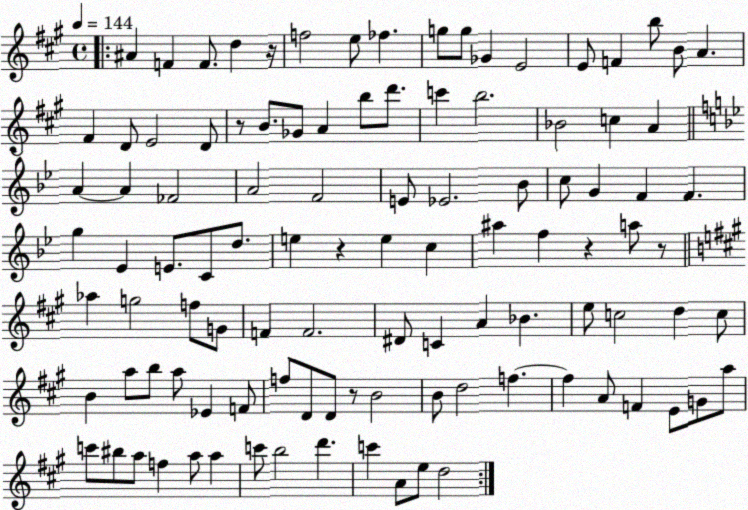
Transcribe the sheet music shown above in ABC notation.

X:1
T:
M:C
L:1/8
Q:1/4=144
K:A
|: ^A2 =F2 =F3/2 d2 z/2 | =f4 e _f3 | =g =g _G2 E4 | E =F2 b B A3 |
F2 D E4 D | z B3/2 _G A2 b d'3/2 | =c'2 b6 | _B4 =c2 A2 ||
K:Gm
A2- A2 _F4 | A4 F4 | =E _E6 B | c G2 F2 F3 |
g2 E2 =E3/2 C d3/2 | =e2 z2 =e2 c2 | ^a2 f2 z2 =a z ||
K:A
_a2 =g4 =f =G | =F2 =F6 | ^D =C2 A2 _B3 | e =c4 d2 =c |
B2 a b a _E2 =F | =f D D z B4 | B d4 =f3- | =f2 A =F2 E =G a |
=c' ^b a =f2 a a2 | =c' b4 d'3 | =c'2 A e d4 :|